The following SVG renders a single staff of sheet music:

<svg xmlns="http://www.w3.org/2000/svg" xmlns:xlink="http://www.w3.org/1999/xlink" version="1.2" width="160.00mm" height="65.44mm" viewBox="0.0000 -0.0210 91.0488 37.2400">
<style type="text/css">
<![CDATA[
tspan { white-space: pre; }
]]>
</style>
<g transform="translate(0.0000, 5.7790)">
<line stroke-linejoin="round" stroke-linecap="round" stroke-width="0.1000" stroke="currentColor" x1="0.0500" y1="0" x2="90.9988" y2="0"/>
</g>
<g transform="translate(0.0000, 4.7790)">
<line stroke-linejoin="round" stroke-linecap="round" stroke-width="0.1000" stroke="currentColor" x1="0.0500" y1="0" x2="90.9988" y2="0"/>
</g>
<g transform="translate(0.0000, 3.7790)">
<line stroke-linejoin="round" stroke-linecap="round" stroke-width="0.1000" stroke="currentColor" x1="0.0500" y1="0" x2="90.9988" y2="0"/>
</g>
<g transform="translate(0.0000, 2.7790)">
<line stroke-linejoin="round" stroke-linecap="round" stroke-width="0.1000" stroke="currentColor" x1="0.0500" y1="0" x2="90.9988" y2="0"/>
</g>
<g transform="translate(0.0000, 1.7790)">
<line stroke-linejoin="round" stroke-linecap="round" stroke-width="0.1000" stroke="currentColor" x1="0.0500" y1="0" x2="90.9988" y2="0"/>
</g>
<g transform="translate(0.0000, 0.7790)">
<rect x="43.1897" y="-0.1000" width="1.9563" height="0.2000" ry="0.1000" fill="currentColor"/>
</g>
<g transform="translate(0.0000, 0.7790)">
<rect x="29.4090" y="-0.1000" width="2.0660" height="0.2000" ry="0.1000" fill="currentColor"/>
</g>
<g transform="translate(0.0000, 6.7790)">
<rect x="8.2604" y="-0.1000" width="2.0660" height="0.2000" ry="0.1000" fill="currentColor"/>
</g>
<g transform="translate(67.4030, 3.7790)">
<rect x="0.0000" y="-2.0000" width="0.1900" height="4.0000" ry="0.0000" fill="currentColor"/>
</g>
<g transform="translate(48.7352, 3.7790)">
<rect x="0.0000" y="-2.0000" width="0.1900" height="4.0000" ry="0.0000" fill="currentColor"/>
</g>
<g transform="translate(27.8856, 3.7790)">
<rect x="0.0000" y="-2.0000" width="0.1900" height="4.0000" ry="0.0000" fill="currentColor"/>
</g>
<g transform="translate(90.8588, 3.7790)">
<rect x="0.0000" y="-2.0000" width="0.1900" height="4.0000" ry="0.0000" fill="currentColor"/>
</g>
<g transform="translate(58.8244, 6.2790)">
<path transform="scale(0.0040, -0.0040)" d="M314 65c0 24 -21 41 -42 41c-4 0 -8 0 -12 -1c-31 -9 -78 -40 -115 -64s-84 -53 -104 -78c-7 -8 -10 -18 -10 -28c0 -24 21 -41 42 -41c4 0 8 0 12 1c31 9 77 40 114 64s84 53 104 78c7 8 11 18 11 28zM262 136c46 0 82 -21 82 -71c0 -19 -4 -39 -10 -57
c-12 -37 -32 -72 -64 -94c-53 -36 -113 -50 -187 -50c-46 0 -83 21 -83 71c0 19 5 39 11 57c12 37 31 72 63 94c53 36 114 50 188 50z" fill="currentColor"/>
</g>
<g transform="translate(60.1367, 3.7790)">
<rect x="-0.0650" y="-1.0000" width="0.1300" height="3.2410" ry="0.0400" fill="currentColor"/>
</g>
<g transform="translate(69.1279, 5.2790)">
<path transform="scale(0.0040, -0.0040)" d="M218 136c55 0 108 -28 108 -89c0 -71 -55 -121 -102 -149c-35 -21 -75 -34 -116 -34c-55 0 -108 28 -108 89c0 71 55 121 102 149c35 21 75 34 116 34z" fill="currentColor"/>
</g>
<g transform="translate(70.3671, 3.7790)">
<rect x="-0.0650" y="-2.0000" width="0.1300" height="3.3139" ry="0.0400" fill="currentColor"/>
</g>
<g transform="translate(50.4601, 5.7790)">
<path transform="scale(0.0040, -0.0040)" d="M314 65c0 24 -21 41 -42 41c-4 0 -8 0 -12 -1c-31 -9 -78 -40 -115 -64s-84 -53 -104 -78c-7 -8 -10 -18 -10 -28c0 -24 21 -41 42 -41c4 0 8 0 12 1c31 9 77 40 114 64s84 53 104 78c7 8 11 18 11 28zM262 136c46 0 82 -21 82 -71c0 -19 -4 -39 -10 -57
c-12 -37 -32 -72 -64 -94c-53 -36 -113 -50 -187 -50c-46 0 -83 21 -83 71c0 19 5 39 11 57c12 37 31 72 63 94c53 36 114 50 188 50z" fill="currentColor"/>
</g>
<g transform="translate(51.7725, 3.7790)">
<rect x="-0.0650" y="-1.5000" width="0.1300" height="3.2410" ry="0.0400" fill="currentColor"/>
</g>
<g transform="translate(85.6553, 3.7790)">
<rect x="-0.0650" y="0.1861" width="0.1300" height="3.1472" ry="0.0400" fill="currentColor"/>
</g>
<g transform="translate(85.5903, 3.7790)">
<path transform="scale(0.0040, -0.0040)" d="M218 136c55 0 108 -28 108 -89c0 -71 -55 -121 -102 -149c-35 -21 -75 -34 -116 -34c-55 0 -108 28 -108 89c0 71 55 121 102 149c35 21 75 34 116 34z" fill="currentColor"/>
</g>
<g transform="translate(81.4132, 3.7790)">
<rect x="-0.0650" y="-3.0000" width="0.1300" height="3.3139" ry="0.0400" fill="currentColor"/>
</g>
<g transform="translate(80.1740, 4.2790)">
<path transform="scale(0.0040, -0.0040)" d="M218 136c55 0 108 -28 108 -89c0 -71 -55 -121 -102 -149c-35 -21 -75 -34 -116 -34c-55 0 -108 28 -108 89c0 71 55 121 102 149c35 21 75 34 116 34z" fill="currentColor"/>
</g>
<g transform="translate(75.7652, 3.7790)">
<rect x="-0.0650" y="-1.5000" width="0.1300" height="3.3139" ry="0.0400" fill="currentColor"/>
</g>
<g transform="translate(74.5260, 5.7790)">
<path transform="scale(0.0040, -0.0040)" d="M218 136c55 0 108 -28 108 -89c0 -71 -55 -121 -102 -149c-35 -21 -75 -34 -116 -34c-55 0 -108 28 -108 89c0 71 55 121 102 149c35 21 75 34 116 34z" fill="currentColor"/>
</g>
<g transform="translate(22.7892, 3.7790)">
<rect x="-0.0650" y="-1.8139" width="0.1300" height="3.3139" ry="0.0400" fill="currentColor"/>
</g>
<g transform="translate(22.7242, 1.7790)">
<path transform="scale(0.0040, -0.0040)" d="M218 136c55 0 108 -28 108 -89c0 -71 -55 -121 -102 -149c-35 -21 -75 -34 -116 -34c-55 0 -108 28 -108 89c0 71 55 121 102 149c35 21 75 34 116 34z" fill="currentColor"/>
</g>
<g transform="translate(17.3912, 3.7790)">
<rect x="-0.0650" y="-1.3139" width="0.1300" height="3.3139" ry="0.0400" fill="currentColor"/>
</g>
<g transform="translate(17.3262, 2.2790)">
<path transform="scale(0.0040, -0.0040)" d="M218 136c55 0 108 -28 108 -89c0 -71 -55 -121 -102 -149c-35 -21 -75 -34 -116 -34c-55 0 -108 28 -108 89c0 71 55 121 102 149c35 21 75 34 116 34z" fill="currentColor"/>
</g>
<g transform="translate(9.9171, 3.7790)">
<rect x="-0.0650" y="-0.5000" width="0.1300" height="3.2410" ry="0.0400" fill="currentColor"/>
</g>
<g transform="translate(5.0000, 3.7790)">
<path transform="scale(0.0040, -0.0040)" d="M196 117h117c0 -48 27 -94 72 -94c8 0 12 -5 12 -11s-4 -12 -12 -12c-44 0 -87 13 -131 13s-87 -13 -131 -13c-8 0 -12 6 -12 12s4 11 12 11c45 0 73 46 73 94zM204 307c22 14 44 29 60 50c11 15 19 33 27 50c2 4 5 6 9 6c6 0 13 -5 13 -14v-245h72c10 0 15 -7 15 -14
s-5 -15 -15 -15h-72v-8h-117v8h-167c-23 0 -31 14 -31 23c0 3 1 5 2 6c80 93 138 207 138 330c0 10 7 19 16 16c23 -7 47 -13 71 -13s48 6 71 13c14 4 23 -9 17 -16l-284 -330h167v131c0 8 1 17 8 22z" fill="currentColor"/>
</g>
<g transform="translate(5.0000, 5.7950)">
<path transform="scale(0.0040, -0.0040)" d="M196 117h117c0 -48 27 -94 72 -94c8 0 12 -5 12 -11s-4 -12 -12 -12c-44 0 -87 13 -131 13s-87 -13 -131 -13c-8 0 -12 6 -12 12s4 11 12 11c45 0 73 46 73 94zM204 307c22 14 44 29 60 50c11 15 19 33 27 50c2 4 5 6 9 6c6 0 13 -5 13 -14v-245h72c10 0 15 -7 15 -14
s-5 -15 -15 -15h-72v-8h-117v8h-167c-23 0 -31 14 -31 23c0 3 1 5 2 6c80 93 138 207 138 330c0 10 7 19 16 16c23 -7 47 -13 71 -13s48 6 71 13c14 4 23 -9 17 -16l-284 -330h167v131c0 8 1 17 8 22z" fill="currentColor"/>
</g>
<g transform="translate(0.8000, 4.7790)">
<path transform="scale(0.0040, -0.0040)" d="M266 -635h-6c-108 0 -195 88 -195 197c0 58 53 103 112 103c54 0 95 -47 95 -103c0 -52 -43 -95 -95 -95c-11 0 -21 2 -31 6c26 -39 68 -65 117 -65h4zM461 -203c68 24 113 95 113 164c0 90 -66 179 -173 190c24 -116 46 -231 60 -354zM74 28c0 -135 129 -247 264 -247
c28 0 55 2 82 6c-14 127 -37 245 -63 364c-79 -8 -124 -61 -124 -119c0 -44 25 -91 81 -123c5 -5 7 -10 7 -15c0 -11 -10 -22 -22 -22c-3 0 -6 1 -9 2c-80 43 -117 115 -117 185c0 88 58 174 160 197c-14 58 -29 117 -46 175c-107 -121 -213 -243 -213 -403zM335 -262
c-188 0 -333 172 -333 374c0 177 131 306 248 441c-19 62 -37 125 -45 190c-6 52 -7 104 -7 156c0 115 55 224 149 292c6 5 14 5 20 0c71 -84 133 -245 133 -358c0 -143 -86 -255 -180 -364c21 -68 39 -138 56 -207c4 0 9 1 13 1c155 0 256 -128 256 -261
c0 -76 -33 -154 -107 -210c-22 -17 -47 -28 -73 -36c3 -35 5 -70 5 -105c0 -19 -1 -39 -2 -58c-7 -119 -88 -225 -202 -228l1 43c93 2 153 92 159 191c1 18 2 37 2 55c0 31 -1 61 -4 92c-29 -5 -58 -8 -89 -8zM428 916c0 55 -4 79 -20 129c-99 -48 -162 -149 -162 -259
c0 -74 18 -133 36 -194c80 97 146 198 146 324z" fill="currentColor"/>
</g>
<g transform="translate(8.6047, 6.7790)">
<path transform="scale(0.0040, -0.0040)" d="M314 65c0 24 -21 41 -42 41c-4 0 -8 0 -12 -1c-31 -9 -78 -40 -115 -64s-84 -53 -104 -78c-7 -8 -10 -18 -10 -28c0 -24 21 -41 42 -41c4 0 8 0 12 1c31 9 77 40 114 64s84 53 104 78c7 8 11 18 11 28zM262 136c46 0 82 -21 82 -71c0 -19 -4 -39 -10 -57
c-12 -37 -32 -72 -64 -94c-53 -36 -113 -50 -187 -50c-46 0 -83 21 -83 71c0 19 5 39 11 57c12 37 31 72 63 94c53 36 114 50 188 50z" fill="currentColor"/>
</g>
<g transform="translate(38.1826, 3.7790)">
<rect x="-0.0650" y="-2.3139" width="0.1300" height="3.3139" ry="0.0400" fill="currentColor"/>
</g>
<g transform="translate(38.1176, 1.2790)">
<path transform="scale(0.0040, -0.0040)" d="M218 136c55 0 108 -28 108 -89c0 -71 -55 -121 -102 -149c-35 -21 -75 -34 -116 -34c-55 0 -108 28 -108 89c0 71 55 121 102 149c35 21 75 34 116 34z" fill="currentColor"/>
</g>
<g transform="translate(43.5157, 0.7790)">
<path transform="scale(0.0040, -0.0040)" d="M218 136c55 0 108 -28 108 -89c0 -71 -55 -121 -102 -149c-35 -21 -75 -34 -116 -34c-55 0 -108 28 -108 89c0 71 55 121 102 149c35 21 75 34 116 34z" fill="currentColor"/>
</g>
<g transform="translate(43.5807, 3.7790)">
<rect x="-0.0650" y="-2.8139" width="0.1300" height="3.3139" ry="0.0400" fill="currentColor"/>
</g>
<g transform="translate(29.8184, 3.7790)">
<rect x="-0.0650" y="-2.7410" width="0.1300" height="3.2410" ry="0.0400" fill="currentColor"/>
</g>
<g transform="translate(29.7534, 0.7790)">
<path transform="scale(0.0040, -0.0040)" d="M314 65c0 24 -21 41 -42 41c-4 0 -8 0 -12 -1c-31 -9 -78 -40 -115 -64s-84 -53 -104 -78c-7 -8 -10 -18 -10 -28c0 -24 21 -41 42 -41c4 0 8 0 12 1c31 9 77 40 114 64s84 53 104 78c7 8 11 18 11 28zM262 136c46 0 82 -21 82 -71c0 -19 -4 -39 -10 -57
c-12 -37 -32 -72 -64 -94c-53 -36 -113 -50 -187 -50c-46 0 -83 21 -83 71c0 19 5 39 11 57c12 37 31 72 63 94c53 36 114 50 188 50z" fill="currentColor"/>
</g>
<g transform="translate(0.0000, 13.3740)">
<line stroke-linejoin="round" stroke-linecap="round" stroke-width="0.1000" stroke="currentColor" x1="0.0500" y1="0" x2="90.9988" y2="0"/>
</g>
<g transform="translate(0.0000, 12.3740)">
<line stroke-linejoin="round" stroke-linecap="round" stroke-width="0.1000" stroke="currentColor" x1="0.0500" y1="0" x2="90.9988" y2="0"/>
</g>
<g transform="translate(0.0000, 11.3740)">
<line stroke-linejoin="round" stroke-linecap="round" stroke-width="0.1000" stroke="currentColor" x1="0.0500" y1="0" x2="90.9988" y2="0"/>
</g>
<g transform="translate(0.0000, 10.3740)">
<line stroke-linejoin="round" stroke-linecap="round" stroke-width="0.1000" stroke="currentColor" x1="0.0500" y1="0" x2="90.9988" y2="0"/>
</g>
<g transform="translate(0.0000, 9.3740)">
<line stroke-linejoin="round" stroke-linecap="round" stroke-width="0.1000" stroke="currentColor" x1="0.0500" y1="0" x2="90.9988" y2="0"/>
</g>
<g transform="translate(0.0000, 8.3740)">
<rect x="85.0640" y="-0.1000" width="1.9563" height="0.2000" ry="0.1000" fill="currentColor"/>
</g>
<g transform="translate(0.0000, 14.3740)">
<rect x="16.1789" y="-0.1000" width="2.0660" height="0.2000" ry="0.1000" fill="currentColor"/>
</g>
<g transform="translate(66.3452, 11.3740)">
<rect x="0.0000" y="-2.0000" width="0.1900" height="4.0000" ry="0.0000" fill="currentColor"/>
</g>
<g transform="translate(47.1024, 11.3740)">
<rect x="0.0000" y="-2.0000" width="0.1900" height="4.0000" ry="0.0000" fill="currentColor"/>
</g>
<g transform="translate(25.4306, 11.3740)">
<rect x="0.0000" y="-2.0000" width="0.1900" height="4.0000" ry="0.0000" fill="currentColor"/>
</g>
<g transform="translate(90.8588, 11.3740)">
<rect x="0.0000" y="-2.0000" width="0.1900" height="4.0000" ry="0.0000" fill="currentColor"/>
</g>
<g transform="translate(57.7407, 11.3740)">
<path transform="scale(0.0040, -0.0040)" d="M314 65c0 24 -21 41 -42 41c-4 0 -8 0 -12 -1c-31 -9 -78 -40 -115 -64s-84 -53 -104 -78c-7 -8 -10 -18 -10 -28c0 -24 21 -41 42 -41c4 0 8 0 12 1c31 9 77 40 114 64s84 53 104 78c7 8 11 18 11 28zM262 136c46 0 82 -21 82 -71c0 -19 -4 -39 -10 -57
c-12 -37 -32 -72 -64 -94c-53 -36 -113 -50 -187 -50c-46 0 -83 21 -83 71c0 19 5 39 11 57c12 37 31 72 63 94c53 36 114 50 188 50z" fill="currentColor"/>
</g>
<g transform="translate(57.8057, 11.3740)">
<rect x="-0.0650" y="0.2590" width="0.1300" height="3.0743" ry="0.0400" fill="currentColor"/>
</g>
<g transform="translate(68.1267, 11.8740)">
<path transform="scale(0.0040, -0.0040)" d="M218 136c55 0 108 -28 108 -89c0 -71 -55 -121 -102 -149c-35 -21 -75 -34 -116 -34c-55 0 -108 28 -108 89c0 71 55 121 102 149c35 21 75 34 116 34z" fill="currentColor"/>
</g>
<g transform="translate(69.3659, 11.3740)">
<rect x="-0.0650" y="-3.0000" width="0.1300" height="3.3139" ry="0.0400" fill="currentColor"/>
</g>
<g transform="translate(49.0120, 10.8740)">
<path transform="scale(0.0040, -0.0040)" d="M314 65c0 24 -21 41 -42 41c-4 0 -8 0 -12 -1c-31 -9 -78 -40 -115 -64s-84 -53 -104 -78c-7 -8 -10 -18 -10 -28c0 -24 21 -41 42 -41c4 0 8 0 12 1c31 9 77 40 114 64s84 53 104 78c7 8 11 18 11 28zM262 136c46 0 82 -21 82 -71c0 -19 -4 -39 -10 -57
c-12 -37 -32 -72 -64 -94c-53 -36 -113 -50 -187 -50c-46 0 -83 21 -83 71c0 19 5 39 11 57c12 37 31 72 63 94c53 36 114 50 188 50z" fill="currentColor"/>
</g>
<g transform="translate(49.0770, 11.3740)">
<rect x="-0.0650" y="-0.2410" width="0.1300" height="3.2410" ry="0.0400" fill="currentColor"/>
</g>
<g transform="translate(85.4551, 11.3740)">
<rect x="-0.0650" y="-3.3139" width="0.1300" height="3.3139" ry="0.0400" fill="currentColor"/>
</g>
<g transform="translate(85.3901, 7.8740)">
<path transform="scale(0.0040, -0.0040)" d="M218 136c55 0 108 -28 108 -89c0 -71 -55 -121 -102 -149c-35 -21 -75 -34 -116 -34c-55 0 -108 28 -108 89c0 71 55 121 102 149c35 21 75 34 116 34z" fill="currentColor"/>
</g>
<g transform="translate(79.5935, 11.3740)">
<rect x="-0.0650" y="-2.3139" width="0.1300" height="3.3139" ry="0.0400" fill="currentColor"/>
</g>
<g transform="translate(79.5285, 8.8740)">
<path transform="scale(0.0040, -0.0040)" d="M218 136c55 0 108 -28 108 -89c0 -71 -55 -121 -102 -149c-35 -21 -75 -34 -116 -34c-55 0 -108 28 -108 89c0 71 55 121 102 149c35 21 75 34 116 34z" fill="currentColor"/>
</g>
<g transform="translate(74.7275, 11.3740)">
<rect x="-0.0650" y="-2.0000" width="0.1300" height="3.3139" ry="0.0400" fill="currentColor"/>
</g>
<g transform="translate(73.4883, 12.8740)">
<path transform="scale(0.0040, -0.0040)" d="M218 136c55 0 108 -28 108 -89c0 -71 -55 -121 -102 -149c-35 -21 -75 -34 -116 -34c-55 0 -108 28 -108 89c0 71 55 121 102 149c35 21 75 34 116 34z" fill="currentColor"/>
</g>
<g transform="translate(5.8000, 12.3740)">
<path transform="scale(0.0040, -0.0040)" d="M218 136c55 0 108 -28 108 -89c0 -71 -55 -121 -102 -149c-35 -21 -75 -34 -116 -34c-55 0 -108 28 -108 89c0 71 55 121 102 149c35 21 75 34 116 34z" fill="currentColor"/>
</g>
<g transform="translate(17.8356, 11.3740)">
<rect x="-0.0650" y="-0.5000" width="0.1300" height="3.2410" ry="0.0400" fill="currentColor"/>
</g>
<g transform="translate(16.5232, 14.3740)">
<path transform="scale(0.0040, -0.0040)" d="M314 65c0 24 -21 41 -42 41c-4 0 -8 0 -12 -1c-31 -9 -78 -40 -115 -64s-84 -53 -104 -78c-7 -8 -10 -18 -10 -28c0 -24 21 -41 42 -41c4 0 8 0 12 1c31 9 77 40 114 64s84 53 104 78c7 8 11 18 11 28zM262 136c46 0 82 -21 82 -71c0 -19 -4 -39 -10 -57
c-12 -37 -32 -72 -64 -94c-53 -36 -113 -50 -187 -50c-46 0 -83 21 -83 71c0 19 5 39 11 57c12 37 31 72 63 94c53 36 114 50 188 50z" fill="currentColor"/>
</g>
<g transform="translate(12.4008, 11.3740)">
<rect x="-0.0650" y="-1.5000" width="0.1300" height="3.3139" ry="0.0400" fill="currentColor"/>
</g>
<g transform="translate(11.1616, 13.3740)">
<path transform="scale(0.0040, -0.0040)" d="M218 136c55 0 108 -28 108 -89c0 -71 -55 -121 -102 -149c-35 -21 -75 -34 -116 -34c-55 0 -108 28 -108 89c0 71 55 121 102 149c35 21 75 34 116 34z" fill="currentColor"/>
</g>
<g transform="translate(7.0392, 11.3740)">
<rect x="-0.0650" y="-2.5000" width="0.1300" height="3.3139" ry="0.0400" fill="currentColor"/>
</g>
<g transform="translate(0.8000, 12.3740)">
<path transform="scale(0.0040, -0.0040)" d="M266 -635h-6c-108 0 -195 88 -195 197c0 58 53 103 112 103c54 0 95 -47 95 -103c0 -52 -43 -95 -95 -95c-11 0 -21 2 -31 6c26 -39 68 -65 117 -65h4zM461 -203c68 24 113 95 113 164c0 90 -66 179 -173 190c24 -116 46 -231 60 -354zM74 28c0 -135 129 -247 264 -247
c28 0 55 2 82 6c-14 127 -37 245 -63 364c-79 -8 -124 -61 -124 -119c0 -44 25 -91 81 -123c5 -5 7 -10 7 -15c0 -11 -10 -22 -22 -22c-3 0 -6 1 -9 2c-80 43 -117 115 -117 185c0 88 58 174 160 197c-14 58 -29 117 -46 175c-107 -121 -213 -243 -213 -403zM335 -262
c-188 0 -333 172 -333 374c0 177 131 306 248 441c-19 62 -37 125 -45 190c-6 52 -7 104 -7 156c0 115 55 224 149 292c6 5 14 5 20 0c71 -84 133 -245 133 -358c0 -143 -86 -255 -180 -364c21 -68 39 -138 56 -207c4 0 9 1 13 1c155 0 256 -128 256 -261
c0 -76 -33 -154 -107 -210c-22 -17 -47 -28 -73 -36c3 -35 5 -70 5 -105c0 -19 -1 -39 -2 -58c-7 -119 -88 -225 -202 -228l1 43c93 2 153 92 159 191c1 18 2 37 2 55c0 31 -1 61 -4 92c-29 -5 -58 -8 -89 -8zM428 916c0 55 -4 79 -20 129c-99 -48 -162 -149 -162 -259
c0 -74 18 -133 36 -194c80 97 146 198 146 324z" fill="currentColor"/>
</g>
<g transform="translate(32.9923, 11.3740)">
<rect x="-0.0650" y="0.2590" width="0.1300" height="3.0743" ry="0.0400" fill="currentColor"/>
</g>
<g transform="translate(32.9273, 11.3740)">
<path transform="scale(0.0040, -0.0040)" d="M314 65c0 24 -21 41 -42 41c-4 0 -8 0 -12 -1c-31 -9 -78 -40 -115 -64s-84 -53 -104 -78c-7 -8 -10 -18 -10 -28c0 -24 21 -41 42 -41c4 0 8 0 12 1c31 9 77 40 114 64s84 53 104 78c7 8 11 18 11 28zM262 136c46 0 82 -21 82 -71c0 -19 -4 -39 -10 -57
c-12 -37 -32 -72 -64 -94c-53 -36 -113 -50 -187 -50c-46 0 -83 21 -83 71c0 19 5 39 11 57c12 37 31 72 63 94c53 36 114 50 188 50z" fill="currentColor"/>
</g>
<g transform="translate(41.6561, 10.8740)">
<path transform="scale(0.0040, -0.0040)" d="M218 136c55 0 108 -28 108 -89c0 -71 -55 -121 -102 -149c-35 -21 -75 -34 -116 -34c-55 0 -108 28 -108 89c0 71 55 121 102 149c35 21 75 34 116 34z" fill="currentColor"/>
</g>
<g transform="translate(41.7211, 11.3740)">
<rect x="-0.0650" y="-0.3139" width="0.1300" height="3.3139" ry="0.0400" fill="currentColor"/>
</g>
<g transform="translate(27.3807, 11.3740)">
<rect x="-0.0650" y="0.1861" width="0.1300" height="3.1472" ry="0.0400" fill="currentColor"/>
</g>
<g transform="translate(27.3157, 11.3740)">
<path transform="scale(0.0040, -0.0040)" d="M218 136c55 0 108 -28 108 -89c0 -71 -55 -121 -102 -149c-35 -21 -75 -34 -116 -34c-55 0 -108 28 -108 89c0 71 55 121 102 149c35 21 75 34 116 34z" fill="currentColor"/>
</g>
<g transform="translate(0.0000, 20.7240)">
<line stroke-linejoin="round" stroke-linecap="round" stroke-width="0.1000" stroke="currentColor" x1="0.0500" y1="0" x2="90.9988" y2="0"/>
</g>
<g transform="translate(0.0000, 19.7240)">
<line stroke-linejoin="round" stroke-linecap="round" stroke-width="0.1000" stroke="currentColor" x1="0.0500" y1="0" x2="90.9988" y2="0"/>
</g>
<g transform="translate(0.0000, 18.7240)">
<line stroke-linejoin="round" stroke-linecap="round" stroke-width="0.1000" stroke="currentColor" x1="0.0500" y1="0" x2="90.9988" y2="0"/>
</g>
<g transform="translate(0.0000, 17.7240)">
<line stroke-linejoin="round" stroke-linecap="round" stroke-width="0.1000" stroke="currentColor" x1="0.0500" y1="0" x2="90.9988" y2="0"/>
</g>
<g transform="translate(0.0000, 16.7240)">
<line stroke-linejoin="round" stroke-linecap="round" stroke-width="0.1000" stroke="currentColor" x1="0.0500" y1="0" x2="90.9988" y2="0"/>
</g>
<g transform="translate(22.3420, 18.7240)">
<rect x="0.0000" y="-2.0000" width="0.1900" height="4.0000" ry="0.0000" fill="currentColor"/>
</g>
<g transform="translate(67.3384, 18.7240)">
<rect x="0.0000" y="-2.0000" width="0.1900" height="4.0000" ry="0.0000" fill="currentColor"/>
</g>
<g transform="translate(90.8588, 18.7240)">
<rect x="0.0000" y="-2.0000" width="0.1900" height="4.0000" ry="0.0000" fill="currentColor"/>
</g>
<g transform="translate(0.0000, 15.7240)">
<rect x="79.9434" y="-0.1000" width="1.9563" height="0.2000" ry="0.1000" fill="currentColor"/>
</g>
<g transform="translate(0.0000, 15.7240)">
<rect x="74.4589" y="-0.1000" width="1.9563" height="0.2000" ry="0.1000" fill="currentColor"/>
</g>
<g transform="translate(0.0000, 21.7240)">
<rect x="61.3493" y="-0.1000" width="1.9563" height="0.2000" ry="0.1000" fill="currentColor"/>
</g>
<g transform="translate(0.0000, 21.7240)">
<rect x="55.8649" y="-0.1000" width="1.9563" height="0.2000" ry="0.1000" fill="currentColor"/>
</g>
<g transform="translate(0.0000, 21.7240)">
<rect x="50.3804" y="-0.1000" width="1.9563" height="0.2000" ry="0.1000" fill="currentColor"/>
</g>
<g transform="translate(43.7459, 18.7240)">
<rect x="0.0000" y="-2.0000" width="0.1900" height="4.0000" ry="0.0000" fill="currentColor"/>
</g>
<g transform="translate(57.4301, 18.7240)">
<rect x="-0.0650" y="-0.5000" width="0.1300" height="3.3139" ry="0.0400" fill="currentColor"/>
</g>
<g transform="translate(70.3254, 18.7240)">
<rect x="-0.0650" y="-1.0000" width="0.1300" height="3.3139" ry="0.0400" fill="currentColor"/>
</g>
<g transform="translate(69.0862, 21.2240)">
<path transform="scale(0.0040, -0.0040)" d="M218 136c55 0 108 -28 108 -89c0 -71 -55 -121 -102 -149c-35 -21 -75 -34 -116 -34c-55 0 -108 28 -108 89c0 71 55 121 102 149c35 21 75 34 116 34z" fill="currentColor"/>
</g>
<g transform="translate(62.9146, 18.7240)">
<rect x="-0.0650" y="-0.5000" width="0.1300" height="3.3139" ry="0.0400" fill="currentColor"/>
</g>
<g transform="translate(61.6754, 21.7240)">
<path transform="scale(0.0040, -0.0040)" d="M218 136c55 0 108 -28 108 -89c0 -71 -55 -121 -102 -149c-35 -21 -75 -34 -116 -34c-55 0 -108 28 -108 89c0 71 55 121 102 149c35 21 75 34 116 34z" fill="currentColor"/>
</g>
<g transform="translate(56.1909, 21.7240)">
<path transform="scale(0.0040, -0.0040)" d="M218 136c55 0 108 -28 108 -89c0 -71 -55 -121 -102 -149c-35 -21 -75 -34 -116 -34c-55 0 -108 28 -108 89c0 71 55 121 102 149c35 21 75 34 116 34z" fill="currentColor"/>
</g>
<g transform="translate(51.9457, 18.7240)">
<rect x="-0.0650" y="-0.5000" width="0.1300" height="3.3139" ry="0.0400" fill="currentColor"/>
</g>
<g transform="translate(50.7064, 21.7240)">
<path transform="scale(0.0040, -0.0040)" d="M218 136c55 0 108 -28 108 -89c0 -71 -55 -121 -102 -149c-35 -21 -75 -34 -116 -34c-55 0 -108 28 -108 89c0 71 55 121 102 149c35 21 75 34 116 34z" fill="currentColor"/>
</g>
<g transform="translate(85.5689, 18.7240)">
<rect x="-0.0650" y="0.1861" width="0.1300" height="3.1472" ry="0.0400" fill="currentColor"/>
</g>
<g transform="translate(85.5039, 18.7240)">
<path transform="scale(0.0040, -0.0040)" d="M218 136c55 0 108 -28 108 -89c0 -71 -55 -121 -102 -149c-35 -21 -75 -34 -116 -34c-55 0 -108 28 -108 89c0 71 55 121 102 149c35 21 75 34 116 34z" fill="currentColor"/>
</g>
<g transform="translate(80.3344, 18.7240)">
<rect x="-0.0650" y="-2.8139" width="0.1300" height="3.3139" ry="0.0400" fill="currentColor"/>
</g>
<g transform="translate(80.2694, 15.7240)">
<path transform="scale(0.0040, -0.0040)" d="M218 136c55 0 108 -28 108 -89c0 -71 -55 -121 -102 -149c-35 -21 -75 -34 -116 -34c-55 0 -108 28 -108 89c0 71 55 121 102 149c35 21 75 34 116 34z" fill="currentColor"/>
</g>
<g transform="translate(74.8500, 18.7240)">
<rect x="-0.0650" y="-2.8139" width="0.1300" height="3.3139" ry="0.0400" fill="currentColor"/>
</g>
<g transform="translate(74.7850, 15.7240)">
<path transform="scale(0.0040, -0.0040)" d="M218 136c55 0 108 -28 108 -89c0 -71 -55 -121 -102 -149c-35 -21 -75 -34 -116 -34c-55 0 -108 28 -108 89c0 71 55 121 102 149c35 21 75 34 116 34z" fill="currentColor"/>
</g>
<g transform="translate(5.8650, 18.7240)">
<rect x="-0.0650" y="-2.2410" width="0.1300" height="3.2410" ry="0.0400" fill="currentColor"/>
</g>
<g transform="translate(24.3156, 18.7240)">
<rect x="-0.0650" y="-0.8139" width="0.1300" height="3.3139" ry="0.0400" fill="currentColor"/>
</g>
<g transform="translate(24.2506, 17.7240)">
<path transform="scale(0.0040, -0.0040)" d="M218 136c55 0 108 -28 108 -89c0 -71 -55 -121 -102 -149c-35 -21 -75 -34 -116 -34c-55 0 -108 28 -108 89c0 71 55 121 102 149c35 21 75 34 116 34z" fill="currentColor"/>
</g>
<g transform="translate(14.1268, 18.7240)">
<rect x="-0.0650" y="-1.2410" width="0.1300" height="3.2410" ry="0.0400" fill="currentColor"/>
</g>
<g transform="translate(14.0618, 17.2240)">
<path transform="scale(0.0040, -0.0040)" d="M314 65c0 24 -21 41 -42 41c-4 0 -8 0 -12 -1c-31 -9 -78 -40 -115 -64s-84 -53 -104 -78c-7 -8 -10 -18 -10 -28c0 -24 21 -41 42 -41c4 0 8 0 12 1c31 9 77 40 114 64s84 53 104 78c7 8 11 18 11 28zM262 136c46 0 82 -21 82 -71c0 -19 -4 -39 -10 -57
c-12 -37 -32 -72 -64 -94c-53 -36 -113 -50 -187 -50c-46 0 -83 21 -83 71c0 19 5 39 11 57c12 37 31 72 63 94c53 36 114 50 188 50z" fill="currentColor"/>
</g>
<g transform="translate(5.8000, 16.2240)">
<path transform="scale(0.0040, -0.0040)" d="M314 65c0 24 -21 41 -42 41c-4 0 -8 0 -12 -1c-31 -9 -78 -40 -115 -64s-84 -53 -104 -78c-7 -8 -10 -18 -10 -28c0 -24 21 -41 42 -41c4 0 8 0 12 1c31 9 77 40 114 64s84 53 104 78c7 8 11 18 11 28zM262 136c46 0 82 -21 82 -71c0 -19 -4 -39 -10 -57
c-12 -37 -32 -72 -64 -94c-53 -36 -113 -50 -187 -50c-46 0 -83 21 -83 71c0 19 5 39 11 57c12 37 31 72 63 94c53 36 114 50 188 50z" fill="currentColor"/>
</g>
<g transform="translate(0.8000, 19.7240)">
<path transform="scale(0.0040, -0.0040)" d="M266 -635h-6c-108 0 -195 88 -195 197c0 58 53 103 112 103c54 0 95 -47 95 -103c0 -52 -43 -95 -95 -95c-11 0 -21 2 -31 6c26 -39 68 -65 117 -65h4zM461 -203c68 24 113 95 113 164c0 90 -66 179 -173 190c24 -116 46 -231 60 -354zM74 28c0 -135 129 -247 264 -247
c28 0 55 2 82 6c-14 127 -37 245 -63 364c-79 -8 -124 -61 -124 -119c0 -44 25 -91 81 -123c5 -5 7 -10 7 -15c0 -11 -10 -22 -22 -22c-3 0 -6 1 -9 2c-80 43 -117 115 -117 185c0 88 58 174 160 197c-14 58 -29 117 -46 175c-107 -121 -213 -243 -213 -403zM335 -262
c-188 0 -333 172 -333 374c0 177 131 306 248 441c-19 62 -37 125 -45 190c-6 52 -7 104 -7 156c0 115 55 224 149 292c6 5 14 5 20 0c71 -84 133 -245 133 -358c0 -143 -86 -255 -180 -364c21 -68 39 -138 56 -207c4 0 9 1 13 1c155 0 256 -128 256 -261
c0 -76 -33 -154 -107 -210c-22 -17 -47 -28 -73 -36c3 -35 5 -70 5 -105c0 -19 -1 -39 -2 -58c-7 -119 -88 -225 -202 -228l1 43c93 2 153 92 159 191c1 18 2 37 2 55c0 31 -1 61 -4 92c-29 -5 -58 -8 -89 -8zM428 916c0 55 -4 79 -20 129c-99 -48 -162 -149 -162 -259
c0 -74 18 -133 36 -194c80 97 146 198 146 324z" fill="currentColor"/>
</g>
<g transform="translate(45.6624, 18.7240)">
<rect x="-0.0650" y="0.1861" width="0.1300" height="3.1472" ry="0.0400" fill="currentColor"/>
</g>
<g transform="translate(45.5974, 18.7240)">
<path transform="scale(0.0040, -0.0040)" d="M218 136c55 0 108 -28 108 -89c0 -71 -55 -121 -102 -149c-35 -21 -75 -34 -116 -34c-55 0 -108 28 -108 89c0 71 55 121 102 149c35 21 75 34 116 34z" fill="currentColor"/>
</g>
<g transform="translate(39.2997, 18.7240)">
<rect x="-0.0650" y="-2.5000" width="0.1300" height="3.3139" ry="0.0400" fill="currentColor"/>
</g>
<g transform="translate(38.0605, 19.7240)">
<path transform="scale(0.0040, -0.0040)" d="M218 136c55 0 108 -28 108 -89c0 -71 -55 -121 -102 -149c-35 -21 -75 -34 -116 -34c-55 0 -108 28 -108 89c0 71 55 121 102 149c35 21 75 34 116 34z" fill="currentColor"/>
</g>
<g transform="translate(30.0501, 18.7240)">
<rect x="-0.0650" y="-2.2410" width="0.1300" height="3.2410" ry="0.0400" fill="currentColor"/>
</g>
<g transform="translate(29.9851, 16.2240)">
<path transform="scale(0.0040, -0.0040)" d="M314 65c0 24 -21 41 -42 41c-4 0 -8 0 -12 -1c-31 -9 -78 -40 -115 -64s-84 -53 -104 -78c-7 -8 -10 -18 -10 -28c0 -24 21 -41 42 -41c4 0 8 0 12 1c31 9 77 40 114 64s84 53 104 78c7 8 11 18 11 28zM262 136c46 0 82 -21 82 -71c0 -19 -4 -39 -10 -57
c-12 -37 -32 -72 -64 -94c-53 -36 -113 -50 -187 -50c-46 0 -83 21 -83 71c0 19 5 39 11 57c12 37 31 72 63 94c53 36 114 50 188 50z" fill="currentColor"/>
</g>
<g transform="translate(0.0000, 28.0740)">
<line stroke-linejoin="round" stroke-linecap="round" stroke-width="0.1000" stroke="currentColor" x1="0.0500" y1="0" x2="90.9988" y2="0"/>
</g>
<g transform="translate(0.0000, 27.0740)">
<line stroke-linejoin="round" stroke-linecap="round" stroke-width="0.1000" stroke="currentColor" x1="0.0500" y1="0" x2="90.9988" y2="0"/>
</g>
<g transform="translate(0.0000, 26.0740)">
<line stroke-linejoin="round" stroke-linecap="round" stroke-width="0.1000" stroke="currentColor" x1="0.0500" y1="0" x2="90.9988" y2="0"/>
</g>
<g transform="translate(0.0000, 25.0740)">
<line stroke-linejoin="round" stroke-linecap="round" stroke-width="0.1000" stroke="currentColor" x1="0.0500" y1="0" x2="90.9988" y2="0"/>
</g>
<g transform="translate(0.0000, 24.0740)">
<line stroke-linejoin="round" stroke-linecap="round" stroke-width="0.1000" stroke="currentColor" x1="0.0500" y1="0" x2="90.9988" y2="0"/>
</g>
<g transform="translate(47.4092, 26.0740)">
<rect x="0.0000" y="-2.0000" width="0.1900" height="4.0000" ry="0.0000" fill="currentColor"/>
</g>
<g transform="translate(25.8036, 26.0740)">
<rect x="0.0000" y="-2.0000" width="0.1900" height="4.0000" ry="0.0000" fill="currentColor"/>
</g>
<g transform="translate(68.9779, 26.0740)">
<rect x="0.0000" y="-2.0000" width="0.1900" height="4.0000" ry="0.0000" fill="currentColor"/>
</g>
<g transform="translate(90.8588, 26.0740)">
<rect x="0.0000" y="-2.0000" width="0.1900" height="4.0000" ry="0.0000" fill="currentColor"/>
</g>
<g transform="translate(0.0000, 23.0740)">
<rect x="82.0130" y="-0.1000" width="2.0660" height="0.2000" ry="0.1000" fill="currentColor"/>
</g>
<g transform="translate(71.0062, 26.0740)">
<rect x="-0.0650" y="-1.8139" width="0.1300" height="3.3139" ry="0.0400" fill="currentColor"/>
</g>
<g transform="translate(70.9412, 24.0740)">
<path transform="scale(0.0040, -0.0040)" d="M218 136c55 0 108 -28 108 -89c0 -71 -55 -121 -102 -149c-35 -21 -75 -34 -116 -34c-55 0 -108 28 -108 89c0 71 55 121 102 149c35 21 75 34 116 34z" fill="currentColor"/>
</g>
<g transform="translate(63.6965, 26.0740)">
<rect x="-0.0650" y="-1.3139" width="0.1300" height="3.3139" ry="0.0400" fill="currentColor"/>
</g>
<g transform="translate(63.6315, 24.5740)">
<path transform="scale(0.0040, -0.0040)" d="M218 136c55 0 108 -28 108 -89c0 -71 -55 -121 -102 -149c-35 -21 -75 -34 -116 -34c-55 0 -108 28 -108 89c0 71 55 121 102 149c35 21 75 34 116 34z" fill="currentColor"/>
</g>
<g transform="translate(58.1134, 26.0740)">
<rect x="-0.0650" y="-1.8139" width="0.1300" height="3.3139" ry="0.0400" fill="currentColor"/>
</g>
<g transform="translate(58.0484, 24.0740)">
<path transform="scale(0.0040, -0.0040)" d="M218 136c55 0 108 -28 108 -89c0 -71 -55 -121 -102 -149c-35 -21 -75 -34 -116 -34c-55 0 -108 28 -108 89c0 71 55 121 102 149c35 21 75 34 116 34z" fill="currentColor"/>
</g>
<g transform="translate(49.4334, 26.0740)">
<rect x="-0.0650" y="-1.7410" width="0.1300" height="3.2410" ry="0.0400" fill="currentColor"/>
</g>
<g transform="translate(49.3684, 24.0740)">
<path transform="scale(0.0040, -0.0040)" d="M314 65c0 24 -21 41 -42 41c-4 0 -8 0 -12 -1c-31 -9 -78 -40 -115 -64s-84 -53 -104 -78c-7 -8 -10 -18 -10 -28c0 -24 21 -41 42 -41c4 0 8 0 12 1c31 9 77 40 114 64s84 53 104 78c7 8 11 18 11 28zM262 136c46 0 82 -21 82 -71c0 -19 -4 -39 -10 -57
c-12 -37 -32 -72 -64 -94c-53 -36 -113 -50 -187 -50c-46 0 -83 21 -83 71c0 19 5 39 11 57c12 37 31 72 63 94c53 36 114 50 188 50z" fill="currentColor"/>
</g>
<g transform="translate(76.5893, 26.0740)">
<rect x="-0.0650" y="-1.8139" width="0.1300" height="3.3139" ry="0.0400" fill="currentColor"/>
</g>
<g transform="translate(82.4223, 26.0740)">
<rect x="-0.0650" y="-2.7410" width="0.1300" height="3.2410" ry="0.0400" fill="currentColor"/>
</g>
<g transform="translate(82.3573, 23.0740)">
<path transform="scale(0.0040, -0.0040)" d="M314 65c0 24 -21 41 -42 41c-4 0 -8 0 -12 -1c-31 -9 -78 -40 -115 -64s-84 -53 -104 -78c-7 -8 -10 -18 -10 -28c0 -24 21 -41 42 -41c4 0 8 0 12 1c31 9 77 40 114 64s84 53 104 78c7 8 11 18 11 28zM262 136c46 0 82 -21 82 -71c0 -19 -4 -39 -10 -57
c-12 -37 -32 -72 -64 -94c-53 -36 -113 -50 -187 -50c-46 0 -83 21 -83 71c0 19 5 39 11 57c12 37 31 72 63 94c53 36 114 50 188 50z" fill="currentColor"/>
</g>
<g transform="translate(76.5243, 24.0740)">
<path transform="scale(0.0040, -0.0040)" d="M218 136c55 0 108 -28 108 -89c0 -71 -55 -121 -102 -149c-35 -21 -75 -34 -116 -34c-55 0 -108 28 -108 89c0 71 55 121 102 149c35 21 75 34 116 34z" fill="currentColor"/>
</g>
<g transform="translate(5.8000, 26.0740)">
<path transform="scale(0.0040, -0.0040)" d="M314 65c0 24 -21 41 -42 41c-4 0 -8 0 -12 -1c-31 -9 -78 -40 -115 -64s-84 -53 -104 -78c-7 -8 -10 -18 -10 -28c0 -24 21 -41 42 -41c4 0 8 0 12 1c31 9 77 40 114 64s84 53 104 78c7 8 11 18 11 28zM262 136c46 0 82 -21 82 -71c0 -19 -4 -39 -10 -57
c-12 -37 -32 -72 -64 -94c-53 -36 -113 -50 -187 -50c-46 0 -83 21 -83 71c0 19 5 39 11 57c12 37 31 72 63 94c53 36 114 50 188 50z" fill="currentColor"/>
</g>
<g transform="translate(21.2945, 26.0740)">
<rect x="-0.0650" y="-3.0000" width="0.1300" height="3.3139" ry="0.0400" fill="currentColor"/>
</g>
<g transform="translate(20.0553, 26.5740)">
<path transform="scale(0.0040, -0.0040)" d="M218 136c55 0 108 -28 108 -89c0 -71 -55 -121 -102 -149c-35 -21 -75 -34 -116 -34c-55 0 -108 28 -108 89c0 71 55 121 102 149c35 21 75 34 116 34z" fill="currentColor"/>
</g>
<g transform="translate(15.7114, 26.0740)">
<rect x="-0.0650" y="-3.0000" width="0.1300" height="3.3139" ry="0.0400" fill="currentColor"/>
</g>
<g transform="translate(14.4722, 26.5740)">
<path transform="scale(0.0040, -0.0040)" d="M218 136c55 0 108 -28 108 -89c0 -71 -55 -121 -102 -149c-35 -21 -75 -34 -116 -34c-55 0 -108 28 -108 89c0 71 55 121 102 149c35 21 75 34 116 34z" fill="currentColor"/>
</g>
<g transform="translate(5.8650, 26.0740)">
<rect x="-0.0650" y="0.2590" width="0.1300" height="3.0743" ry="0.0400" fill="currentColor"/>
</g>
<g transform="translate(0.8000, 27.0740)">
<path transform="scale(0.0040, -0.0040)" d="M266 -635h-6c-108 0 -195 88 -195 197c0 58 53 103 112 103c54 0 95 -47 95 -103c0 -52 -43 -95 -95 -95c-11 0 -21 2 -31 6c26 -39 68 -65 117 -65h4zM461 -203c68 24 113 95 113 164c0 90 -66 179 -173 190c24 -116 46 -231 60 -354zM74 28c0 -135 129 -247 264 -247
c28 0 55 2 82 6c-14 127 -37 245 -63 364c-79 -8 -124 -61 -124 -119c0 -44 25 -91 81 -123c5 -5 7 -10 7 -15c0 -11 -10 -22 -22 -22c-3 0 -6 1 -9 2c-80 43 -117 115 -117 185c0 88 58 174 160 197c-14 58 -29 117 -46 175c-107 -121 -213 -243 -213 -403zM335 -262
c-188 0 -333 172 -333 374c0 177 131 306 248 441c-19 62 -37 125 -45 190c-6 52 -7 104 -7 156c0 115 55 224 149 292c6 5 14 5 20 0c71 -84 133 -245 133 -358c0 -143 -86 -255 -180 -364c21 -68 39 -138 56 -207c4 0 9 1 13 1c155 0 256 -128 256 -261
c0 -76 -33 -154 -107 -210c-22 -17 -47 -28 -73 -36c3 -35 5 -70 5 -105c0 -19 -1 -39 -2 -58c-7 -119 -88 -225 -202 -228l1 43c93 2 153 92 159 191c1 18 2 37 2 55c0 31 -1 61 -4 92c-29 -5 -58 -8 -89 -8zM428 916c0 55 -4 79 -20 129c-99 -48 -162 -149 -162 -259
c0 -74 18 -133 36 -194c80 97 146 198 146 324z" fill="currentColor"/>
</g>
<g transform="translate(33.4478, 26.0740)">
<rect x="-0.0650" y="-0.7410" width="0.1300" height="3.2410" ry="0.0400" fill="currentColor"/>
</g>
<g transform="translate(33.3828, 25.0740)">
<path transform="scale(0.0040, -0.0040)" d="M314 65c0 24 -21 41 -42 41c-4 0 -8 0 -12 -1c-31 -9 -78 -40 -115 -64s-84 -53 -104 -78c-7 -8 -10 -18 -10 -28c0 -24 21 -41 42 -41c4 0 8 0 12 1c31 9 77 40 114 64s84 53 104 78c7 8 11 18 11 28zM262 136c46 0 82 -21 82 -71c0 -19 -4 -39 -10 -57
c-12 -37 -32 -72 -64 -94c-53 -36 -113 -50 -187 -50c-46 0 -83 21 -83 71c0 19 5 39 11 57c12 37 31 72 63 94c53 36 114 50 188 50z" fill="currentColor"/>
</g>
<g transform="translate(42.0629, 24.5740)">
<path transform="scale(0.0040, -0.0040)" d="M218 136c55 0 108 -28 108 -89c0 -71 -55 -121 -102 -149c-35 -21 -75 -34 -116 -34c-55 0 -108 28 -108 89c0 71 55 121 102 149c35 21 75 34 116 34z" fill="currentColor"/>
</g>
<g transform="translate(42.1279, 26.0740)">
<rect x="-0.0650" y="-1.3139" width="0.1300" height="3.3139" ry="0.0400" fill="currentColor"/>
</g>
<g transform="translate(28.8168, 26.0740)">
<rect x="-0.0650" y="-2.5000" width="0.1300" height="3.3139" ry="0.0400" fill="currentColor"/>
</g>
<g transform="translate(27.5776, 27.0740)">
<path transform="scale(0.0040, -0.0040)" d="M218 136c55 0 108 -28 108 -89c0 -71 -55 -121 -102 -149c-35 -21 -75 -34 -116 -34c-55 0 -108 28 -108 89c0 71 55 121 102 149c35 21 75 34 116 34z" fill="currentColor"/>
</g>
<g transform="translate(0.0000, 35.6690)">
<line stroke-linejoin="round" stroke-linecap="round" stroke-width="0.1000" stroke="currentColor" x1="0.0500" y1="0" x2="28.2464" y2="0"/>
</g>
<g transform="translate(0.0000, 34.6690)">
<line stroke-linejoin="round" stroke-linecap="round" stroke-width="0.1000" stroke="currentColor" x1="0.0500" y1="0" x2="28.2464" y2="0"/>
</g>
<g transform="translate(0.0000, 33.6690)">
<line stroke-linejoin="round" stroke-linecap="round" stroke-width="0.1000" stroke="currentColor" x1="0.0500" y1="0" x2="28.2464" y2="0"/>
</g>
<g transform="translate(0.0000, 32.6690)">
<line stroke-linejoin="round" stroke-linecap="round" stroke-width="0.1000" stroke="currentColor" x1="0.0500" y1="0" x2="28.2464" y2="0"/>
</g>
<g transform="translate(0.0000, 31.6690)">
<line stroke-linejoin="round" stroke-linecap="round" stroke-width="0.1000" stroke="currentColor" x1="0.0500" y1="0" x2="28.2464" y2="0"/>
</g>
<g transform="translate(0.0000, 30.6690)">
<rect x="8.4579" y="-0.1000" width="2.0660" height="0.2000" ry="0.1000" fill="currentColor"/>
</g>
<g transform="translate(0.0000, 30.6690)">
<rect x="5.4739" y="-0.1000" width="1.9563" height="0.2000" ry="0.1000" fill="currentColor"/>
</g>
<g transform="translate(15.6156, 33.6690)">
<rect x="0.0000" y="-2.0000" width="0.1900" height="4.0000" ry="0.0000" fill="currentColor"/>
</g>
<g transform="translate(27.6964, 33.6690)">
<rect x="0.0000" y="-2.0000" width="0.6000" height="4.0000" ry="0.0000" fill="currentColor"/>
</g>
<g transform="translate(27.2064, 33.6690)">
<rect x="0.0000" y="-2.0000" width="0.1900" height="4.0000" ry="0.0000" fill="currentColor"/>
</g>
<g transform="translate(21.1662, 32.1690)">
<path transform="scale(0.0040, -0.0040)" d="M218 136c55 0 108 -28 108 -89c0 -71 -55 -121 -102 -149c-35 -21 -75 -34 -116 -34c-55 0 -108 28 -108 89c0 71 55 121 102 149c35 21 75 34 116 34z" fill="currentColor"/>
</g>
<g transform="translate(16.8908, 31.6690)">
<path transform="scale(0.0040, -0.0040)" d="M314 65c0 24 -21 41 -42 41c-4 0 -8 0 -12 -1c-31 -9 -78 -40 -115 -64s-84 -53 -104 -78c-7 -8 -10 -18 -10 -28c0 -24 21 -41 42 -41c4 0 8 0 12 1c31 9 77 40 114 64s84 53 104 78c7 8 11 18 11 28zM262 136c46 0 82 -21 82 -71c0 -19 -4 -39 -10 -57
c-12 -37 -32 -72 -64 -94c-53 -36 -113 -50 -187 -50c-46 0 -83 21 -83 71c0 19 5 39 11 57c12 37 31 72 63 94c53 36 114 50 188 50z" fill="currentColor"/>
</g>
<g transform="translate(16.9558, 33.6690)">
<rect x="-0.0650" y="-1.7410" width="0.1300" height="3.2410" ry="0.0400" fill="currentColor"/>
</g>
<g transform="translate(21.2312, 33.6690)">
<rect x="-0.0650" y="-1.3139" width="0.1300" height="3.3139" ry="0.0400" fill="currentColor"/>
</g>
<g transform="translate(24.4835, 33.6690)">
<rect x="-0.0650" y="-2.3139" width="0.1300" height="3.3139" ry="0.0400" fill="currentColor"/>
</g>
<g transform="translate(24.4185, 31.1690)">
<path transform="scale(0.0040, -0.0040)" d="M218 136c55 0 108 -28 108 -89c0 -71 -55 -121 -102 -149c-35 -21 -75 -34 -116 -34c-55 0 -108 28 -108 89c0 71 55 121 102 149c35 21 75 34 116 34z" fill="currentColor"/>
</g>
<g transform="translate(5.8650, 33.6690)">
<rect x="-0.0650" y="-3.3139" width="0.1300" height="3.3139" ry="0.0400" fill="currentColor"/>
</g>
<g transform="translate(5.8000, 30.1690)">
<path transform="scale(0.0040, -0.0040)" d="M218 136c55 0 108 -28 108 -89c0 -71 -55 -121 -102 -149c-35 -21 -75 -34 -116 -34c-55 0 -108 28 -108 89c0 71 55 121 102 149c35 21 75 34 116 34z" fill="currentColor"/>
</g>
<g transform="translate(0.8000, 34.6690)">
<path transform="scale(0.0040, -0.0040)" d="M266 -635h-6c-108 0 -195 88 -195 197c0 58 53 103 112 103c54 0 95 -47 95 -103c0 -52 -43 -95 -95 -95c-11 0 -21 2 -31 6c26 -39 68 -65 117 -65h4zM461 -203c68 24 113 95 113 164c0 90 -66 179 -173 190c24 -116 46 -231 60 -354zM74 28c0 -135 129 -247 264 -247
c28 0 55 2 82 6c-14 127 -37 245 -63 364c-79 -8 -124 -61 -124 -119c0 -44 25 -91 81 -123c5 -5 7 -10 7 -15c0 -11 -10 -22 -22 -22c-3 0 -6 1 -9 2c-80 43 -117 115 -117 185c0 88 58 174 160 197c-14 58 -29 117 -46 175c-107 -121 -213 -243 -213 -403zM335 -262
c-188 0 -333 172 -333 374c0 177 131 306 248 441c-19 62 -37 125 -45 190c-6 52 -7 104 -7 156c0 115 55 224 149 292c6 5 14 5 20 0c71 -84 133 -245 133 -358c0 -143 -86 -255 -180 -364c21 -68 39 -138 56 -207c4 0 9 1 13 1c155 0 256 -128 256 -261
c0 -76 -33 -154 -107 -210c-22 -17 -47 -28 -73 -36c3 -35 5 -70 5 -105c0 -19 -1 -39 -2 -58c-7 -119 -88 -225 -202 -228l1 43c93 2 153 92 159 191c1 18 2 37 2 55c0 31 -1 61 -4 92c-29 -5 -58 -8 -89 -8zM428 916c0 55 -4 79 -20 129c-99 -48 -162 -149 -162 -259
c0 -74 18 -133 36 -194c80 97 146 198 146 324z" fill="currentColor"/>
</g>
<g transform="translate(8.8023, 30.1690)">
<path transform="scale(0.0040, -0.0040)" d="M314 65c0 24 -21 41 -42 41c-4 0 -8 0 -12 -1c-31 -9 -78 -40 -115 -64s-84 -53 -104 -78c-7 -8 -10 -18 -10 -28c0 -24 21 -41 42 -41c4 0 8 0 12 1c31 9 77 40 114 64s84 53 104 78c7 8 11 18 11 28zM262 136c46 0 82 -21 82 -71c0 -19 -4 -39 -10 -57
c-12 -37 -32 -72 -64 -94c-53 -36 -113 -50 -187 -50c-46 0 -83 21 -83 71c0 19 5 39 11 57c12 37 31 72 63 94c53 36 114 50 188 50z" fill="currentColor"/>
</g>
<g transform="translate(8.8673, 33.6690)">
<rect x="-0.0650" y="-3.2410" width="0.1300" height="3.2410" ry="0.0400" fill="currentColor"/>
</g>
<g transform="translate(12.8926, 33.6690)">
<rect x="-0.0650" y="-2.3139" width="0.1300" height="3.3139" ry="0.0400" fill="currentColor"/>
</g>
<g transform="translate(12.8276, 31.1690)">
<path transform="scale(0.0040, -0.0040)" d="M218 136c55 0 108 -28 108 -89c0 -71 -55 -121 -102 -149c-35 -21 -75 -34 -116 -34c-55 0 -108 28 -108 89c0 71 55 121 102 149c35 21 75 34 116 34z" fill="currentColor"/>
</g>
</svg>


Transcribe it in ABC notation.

X:1
T:
M:4/4
L:1/8
K:C
C4 e2 f2 | a4 g2 a2 | E4 D4 | F2 E2 A2 B2 |
G2 E2 C4 | B2 B4 c2 | c4 B4 | A2 F2 g2 b2 |
g4 e4 | d2 g4 G2 | B2 C2 C2 C2 | D2 a2 a2 B2 |
B4 A2 A2 | G2 d4 e2 | f4 f2 e2 | f2 f2 a4 |
b2 b4 g2 | f4 e2 g2 |]